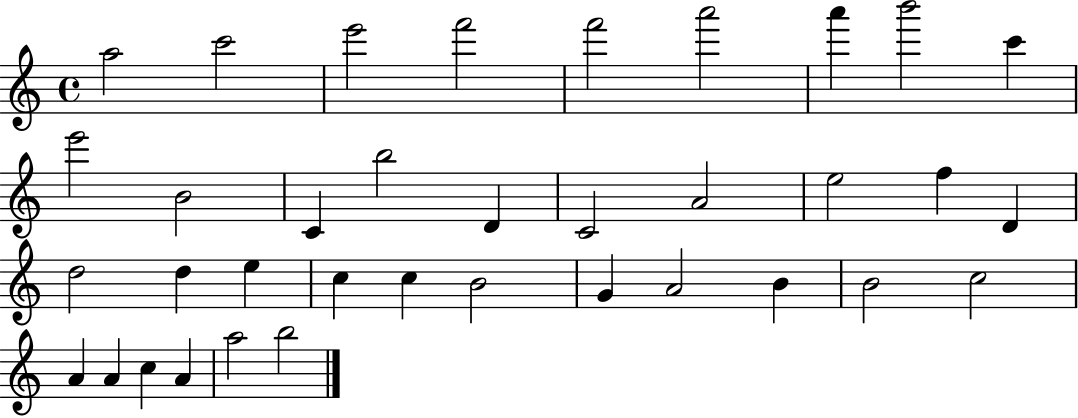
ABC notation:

X:1
T:
M:C
L:1/8
K:C
a4 c'4 | e'4 f'4 | f'4 a'4 | a'2 b'4 c'2 |
e'4 B4 | C2 b4 D2 | C4 A4 | e4 f2 D2 |
d4 d2 e2 | c2 c2 B4 | G2 A4 B2 | B4 c4 |
A2 A2 c2 A2 | a4 b4 |]